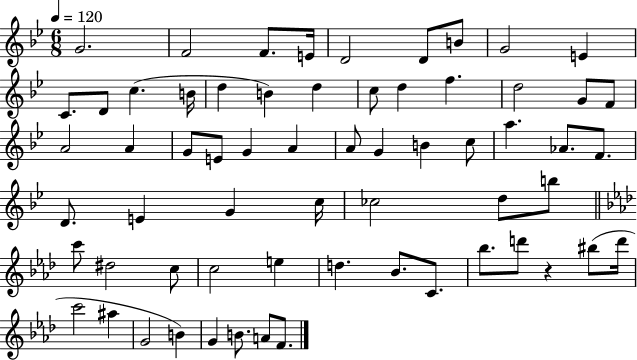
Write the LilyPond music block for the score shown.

{
  \clef treble
  \numericTimeSignature
  \time 6/8
  \key bes \major
  \tempo 4 = 120
  g'2. | f'2 f'8. e'16 | d'2 d'8 b'8 | g'2 e'4 | \break c'8. d'8 c''4.( b'16 | d''4 b'4) d''4 | c''8 d''4 f''4. | d''2 g'8 f'8 | \break a'2 a'4 | g'8 e'8 g'4 a'4 | a'8 g'4 b'4 c''8 | a''4. aes'8. f'8. | \break d'8. e'4 g'4 c''16 | ces''2 d''8 b''8 | \bar "||" \break \key aes \major c'''8 dis''2 c''8 | c''2 e''4 | d''4. bes'8. c'8. | bes''8. d'''8 r4 bis''8( d'''16 | \break c'''2 ais''4 | g'2 b'4) | g'4 b'8. a'8 f'8. | \bar "|."
}